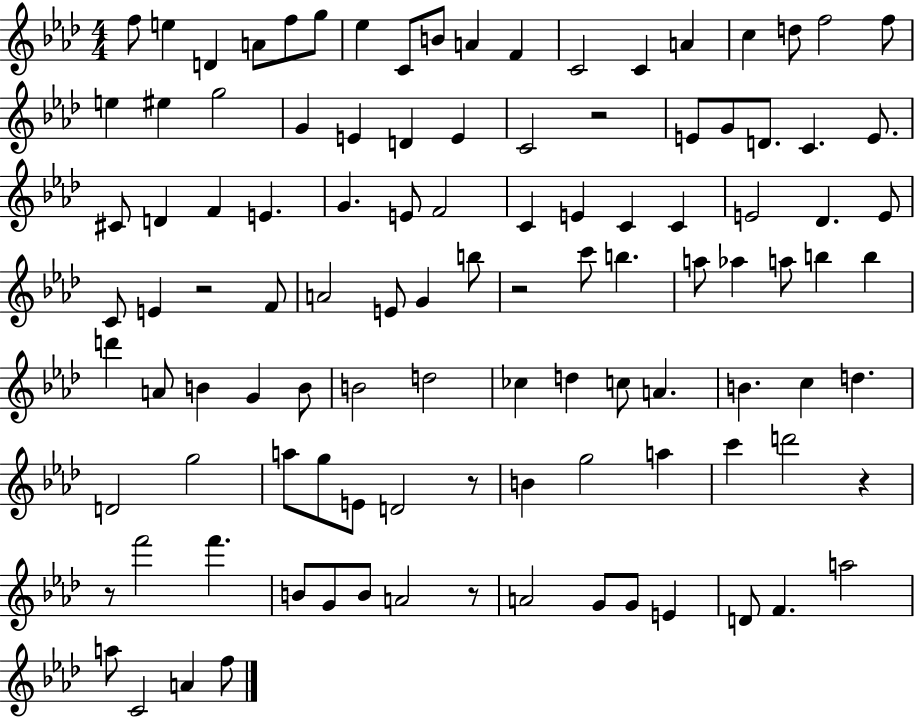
{
  \clef treble
  \numericTimeSignature
  \time 4/4
  \key aes \major
  f''8 e''4 d'4 a'8 f''8 g''8 | ees''4 c'8 b'8 a'4 f'4 | c'2 c'4 a'4 | c''4 d''8 f''2 f''8 | \break e''4 eis''4 g''2 | g'4 e'4 d'4 e'4 | c'2 r2 | e'8 g'8 d'8. c'4. e'8. | \break cis'8 d'4 f'4 e'4. | g'4. e'8 f'2 | c'4 e'4 c'4 c'4 | e'2 des'4. e'8 | \break c'8 e'4 r2 f'8 | a'2 e'8 g'4 b''8 | r2 c'''8 b''4. | a''8 aes''4 a''8 b''4 b''4 | \break d'''4 a'8 b'4 g'4 b'8 | b'2 d''2 | ces''4 d''4 c''8 a'4. | b'4. c''4 d''4. | \break d'2 g''2 | a''8 g''8 e'8 d'2 r8 | b'4 g''2 a''4 | c'''4 d'''2 r4 | \break r8 f'''2 f'''4. | b'8 g'8 b'8 a'2 r8 | a'2 g'8 g'8 e'4 | d'8 f'4. a''2 | \break a''8 c'2 a'4 f''8 | \bar "|."
}